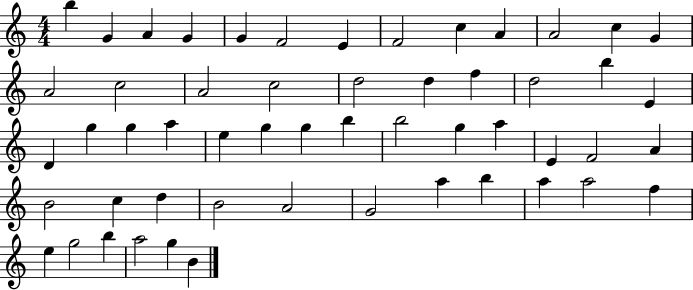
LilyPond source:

{
  \clef treble
  \numericTimeSignature
  \time 4/4
  \key c \major
  b''4 g'4 a'4 g'4 | g'4 f'2 e'4 | f'2 c''4 a'4 | a'2 c''4 g'4 | \break a'2 c''2 | a'2 c''2 | d''2 d''4 f''4 | d''2 b''4 e'4 | \break d'4 g''4 g''4 a''4 | e''4 g''4 g''4 b''4 | b''2 g''4 a''4 | e'4 f'2 a'4 | \break b'2 c''4 d''4 | b'2 a'2 | g'2 a''4 b''4 | a''4 a''2 f''4 | \break e''4 g''2 b''4 | a''2 g''4 b'4 | \bar "|."
}